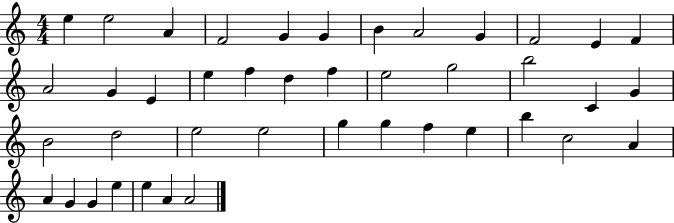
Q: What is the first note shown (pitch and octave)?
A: E5